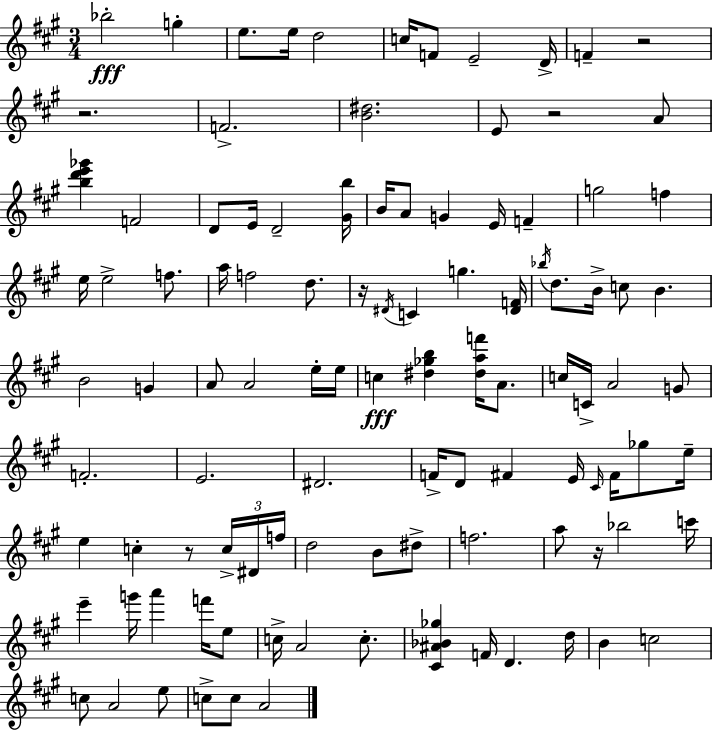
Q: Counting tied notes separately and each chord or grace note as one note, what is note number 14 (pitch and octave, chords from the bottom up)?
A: A4